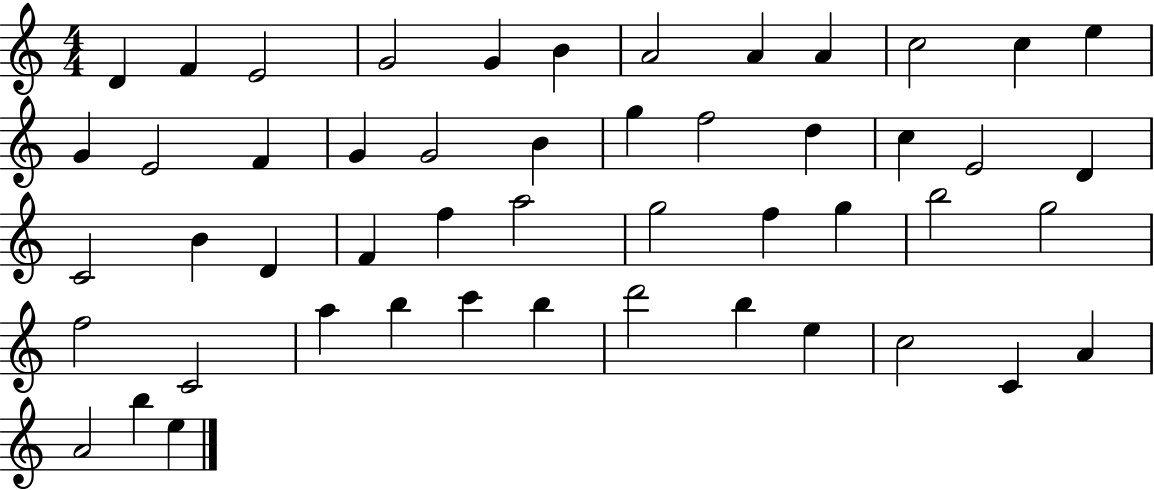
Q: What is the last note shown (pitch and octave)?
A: E5